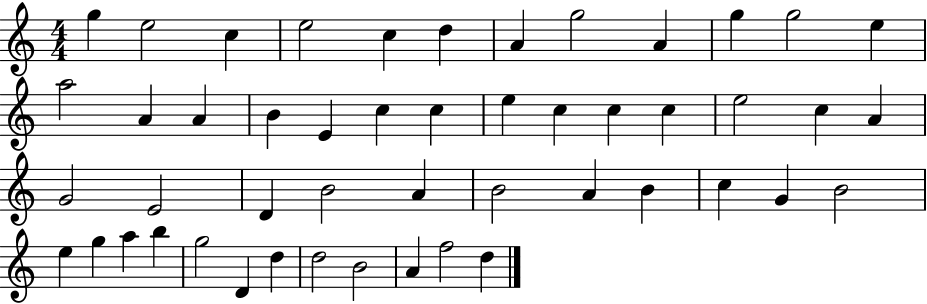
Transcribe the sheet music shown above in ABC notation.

X:1
T:
M:4/4
L:1/8
K:C
g2 e4 c2 | e4 c2 d2 | A2 g4 A2 | g2 g4 e2 |
a4 A2 A2 | B2 E2 c2 c2 | e2 c2 c2 c2 | e4 c2 A2 |
G4 E4 | D2 B4 A2 | B4 A2 B2 | c2 G2 B4 |
e2 g2 a2 b2 | g4 D2 d2 | d4 B4 | A2 f4 d2 |]